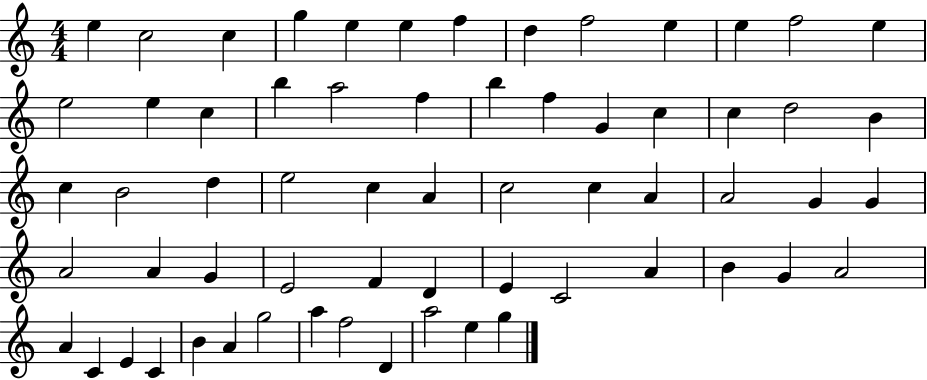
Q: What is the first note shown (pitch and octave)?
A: E5